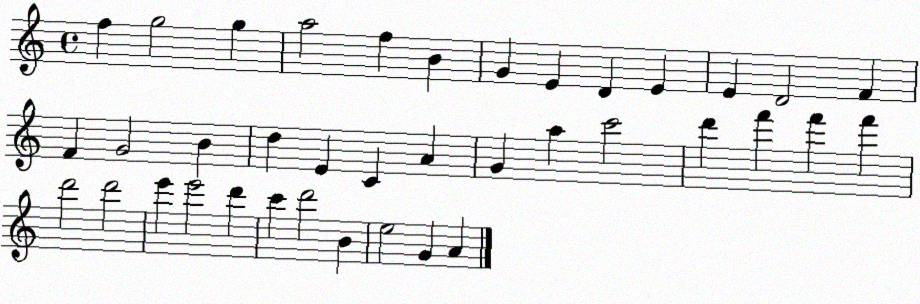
X:1
T:
M:C
L:1/8
K:C
f2 g4 g2 | a4 f2 B2 | G2 E2 D2 E2 | E2 D4 F2 |
F2 G4 B2 | d2 E2 C2 A2 | G2 a2 c'4 | d'2 f'2 f'2 f'2 |
d'4 d'4 | e'2 e'4 d'2 | c'2 d'4 B2 | e4 G2 A2 |]